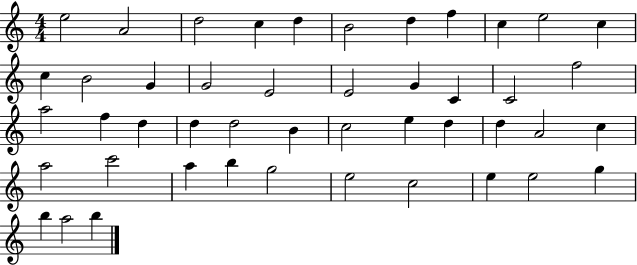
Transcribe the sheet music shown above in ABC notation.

X:1
T:
M:4/4
L:1/8
K:C
e4 A4 | d4 c2 d2 | B4 d2 f2 | c2 e4 c2 |
c2 B4 G2 | G4 E4 | E4 G2 C2 | C4 f4 |
a4 f2 d2 | d2 d4 B2 | c4 e2 d2 | d2 A4 c2 |
a4 c'4 | a2 b2 g4 | e4 c4 | e2 e4 g2 |
b2 a4 b2 |]